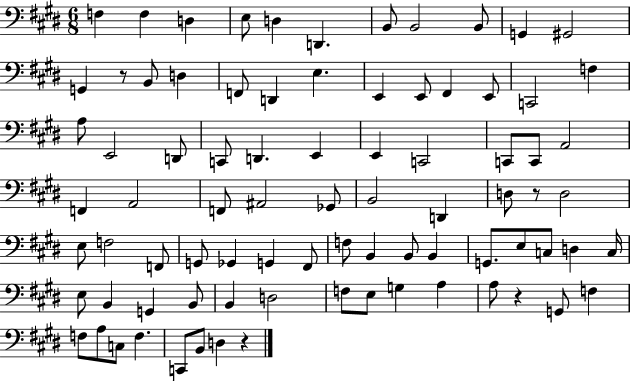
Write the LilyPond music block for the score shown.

{
  \clef bass
  \numericTimeSignature
  \time 6/8
  \key e \major
  f4 f4 d4 | e8 d4 d,4. | b,8 b,2 b,8 | g,4 gis,2 | \break g,4 r8 b,8 d4 | f,8 d,4 e4. | e,4 e,8 fis,4 e,8 | c,2 f4 | \break a8 e,2 d,8 | c,8 d,4. e,4 | e,4 c,2 | c,8 c,8 a,2 | \break f,4 a,2 | f,8 ais,2 ges,8 | b,2 d,4 | d8 r8 d2 | \break e8 f2 f,8 | g,8 ges,4 g,4 fis,8 | f8 b,4 b,8 b,4 | g,8. e8 c8 d4 c16 | \break e8 b,4 g,4 b,8 | b,4 d2 | f8 e8 g4 a4 | a8 r4 g,8 f4 | \break f8 a8 c8 f4. | c,8 b,8 d4 r4 | \bar "|."
}